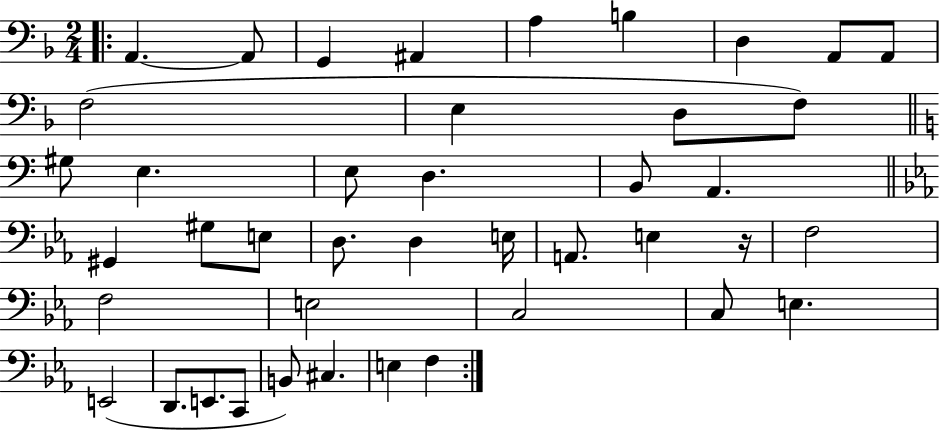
A2/q. A2/e G2/q A#2/q A3/q B3/q D3/q A2/e A2/e F3/h E3/q D3/e F3/e G#3/e E3/q. E3/e D3/q. B2/e A2/q. G#2/q G#3/e E3/e D3/e. D3/q E3/s A2/e. E3/q R/s F3/h F3/h E3/h C3/h C3/e E3/q. E2/h D2/e. E2/e. C2/e B2/e C#3/q. E3/q F3/q